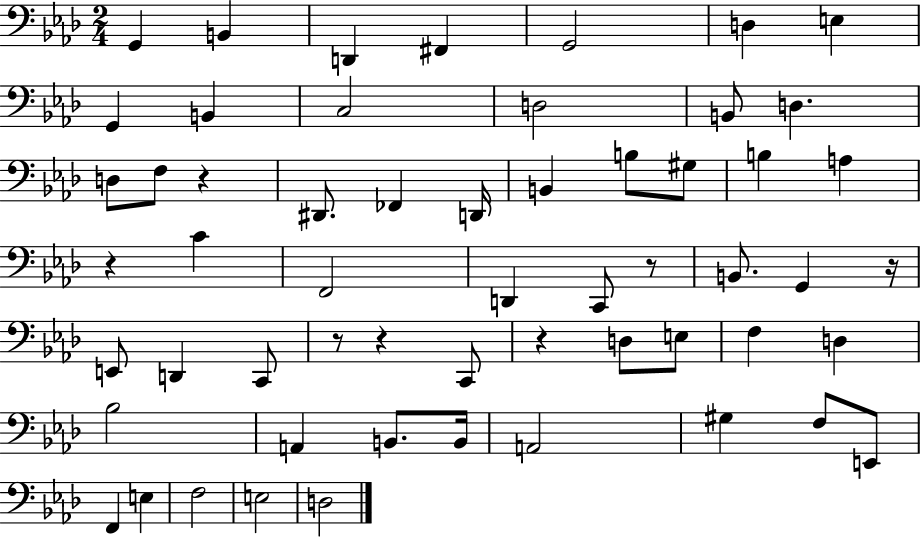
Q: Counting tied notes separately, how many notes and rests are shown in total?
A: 57